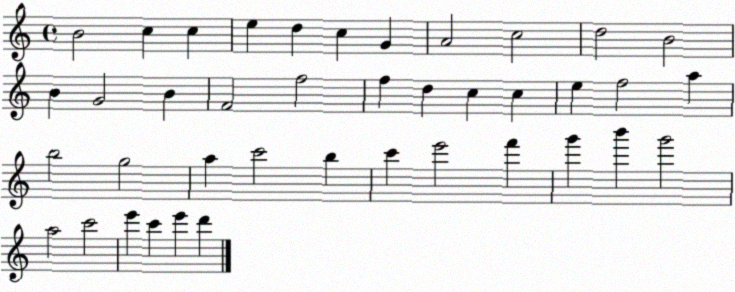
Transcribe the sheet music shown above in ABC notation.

X:1
T:
M:C
L:1/8
K:C
B4 c2 c2 | e2 d2 c2 G2 | A4 c4 | d4 B4 |
B2 G4 B2 | F4 f4 | f2 d2 c2 c2 | e2 f4 a2 |
b4 g4 | a2 c'4 b2 | c'2 e'4 f'2 | g'2 b'2 g'4 |
a4 c'4 | e'2 c'2 e'2 d'2 |]